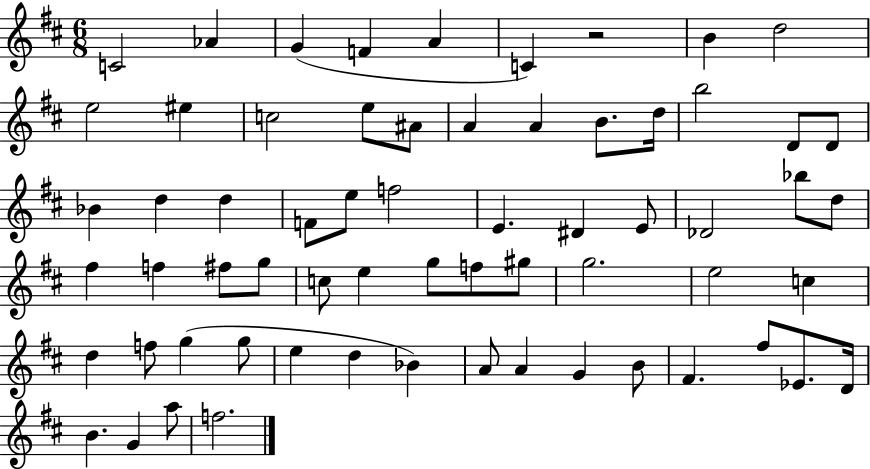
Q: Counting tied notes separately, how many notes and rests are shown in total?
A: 64